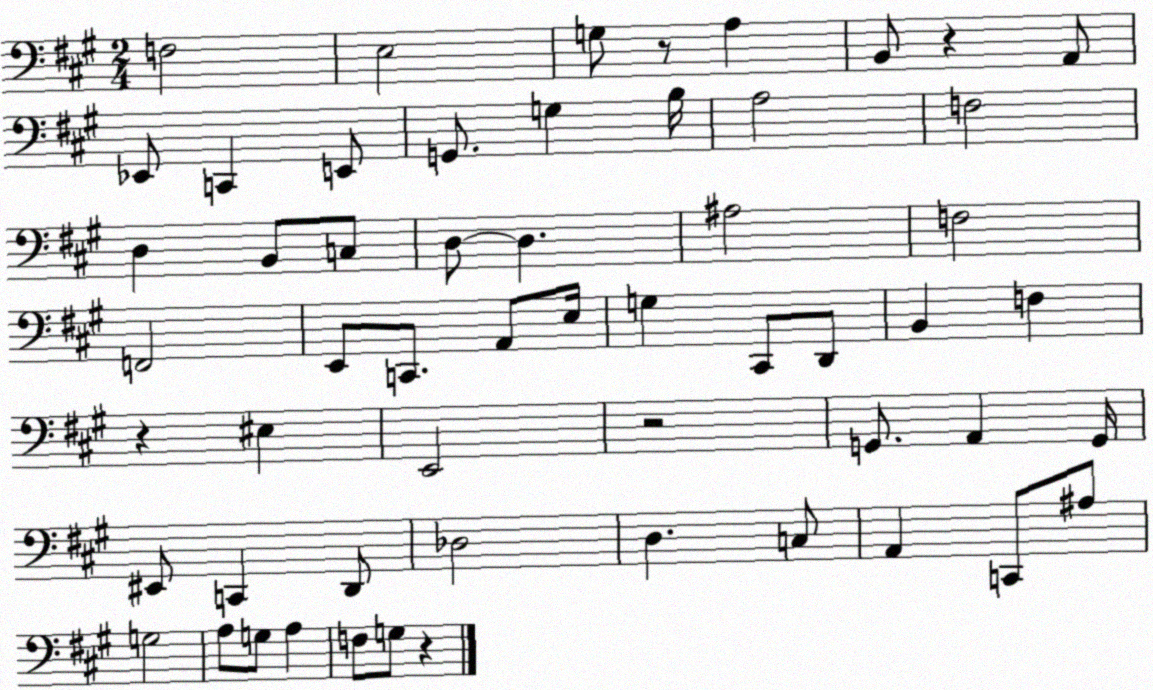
X:1
T:
M:2/4
L:1/8
K:A clef=bass
=F,4 | E,4 | =G, z A,2 | B,, z2 A,, |
_E,, =C,,2 =E,, | =G,,3/2 =G,2 B,/2 | A,4 | =F,4 |
D,2 B,, =C, | D,- D,3 | ^A,4 | =F,4 |
=F,,4 | E,, =C,,3/2 A,, E,/2 | =G,2 C,, D,, | B,,2 =F,2 |
z2 ^E,2 | E,,4 | z4 | =G,,3/2 A,,2 =G,,/2 |
^E,, =C,,2 D,, | _D,4 | D,3 =C, | A,,2 =C,, ^A, |
=G,4 | A, =G, A,2 | =F, =G, z2 |]